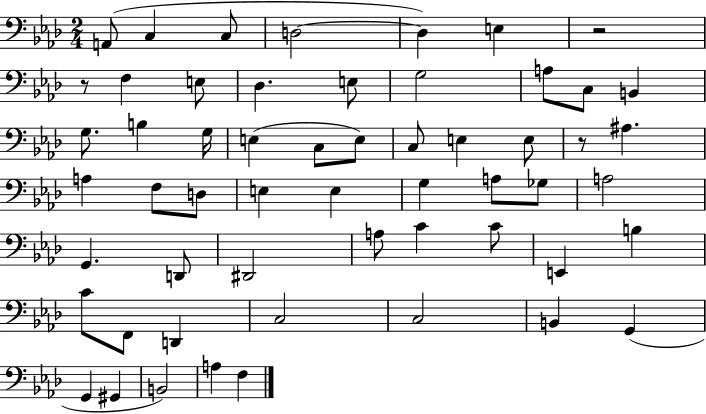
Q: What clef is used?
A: bass